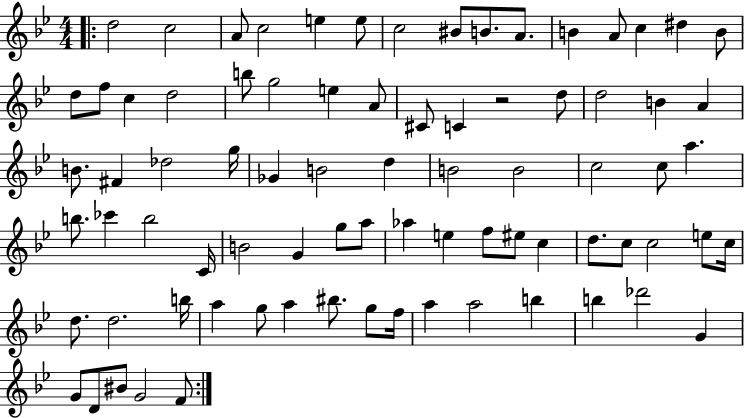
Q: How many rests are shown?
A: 1